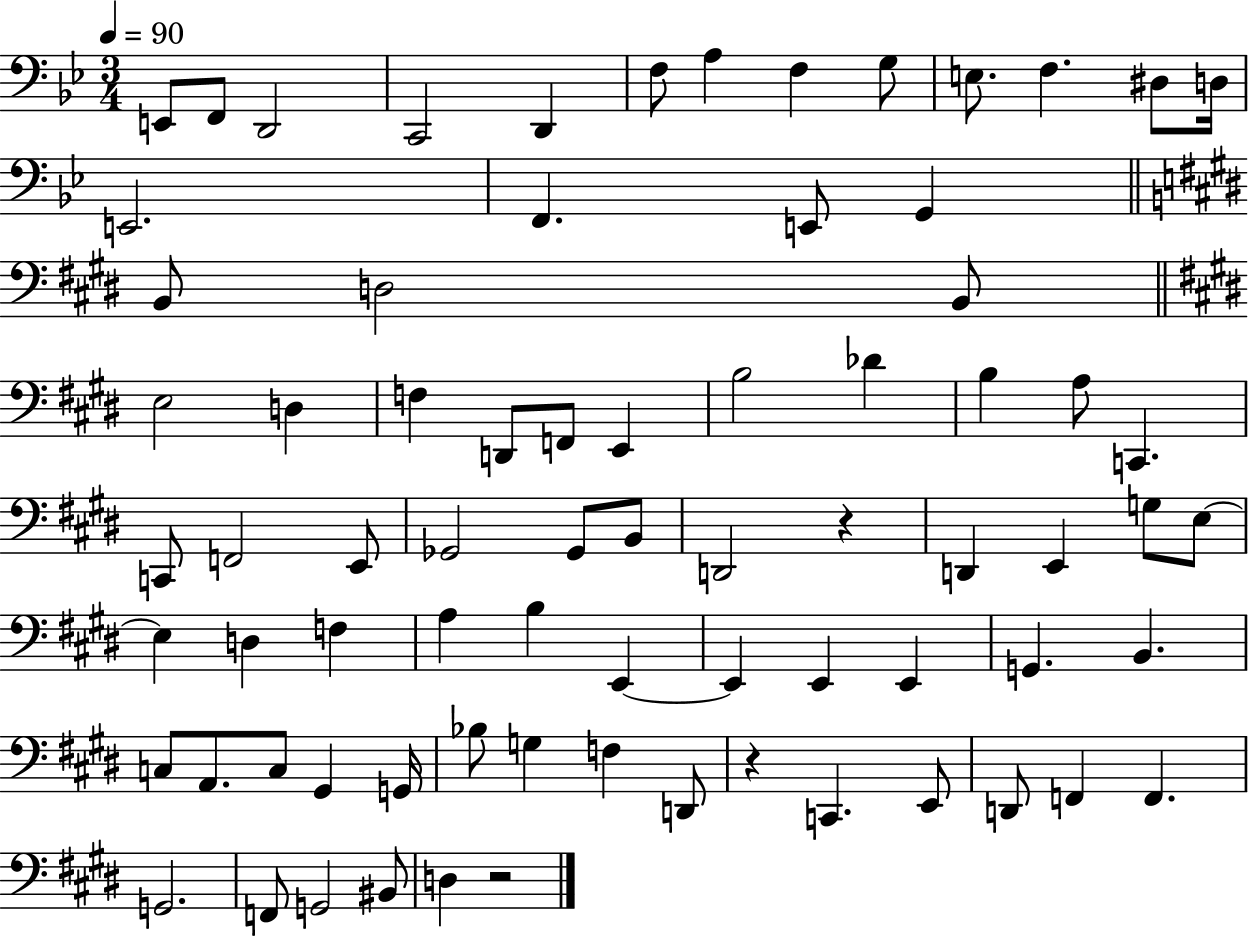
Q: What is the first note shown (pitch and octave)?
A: E2